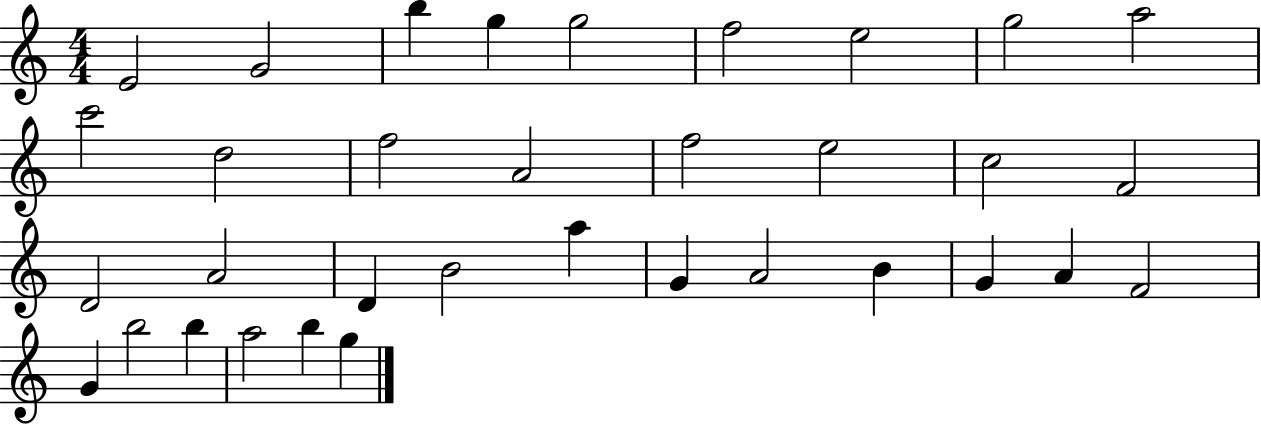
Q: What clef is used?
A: treble